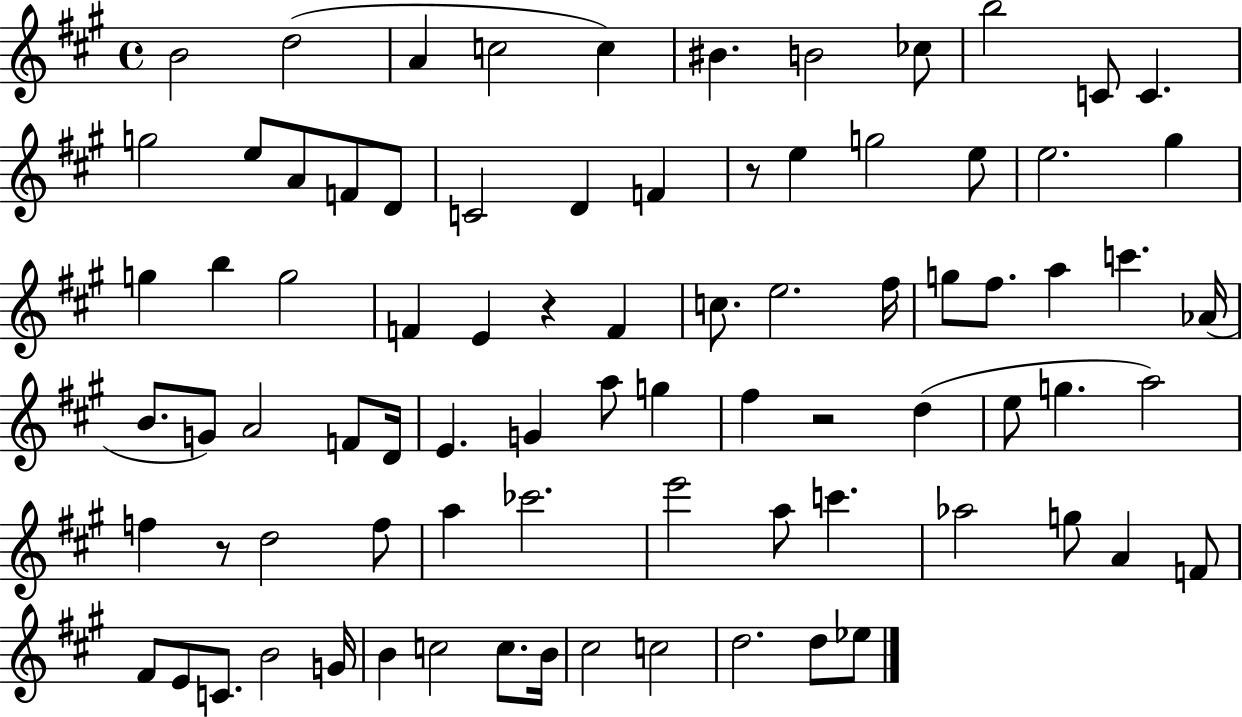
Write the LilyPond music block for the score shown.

{
  \clef treble
  \time 4/4
  \defaultTimeSignature
  \key a \major
  b'2 d''2( | a'4 c''2 c''4) | bis'4. b'2 ces''8 | b''2 c'8 c'4. | \break g''2 e''8 a'8 f'8 d'8 | c'2 d'4 f'4 | r8 e''4 g''2 e''8 | e''2. gis''4 | \break g''4 b''4 g''2 | f'4 e'4 r4 f'4 | c''8. e''2. fis''16 | g''8 fis''8. a''4 c'''4. aes'16( | \break b'8. g'8) a'2 f'8 d'16 | e'4. g'4 a''8 g''4 | fis''4 r2 d''4( | e''8 g''4. a''2) | \break f''4 r8 d''2 f''8 | a''4 ces'''2. | e'''2 a''8 c'''4. | aes''2 g''8 a'4 f'8 | \break fis'8 e'8 c'8. b'2 g'16 | b'4 c''2 c''8. b'16 | cis''2 c''2 | d''2. d''8 ees''8 | \break \bar "|."
}